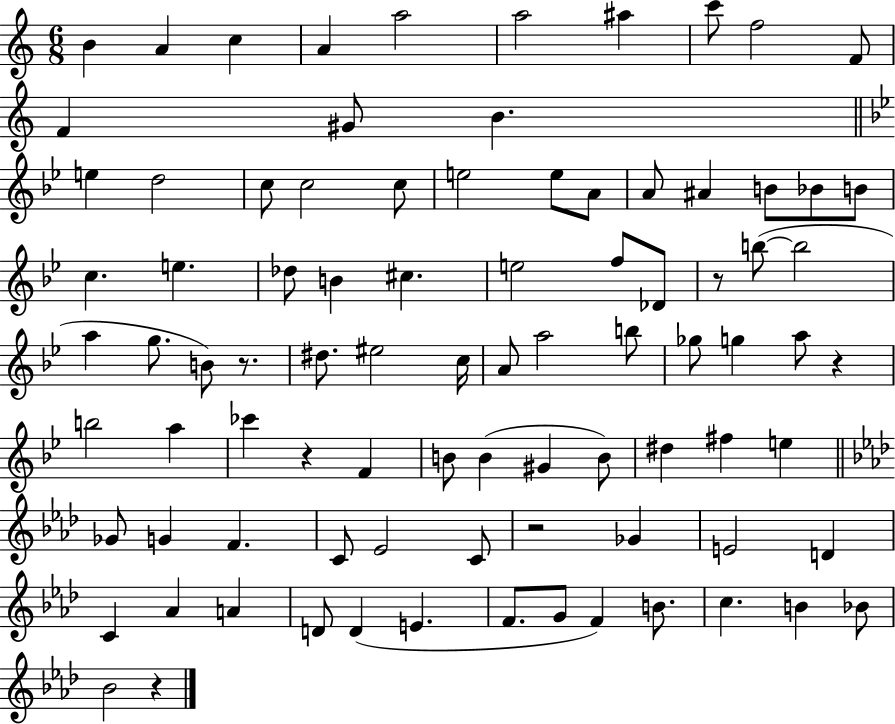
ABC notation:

X:1
T:
M:6/8
L:1/8
K:C
B2 A2 c2 | A2 a4 | a4 ^a2 | c' f4 F |
F2 ^G B3 ||
K:Bb
=e2 d4 | c c4 c | =e4 =e A | A ^A2 =B _B =B |
c3 =e3 | _d =B2 ^c3 | =e4 f _D | z (=b- =b4 |
a2 g3/2 =B) z3/2 | ^d3/2 ^e4 c/2 | A a4 =b | _g =g2 a z2 |
=b4 a2 | _c'2 z2 F2 | =B (=B2 ^G2 =B) | ^d2 ^f2 =e2 ||
K:Ab
_G =G2 F3 | C E4 C | z4 _G2 | =E4 =D2 |
C2 A2 =A2 | =D (=D2 =E3 | F3/2 G F2) =B3/2 | c3 =B2 _B |
B4 z2 |]